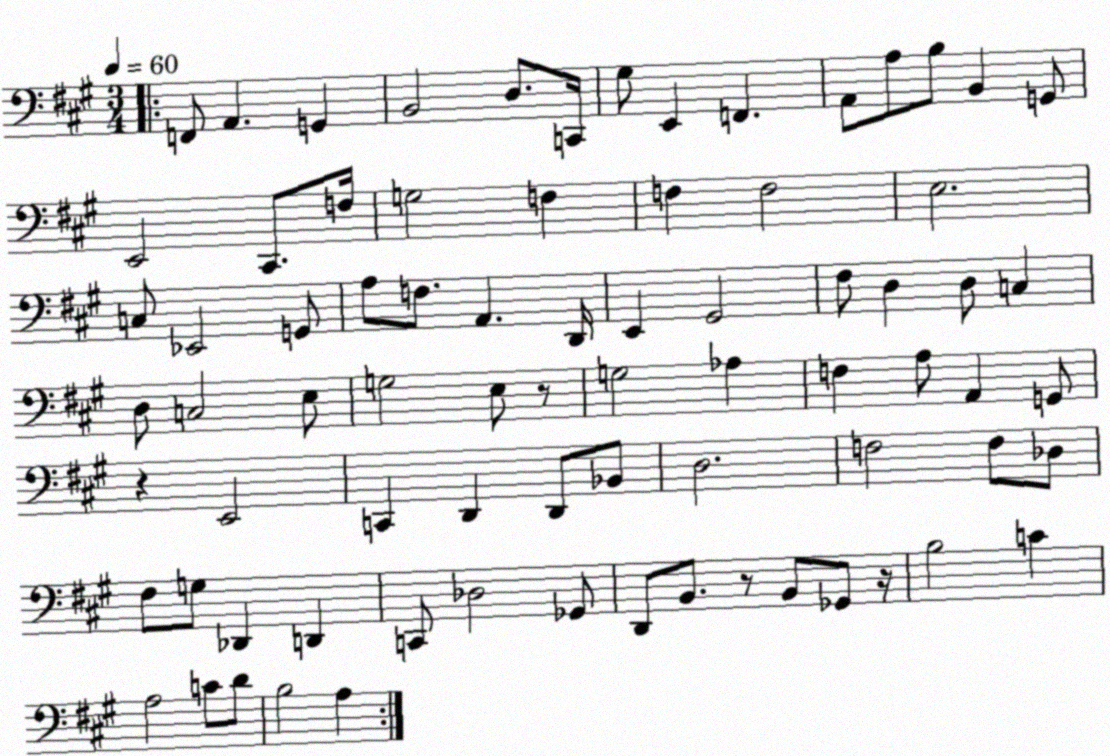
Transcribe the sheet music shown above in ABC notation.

X:1
T:
M:3/4
L:1/8
Q:1/4=60
K:A clef=bass
|: =F,, A,,3 =G,,2 | B,,4 D,3/2 =C,,/2 | G, E,,2 =F,,3 | A,, A, B, B,,2 =G,, |
E,,4 C,,3/2 =F,/2 | =G,4 =F,2 | =F,2 =F,4 | E,6 |
=C, _E,,4 =G,, | A, =F,3/2 A,,3 D,,/2 | E,,2 G,,4 | F, D,2 D, =C,2 |
D, =C,4 E, | =G,4 E, z | =G,4 _A,2 | =F,2 A, A,,2 =G,, |
z2 E,,4 | =C,,2 D,,2 D,, _B,, | D,6 | =F,4 =F, _D, |
F, =G, _D,,2 =D,,2 | =C,, _D,4 _G,, | D,, B,,3/2 z B,, _G,, z/2 | B,4 =C2 |
A,4 =C D | B,4 A,2 :|